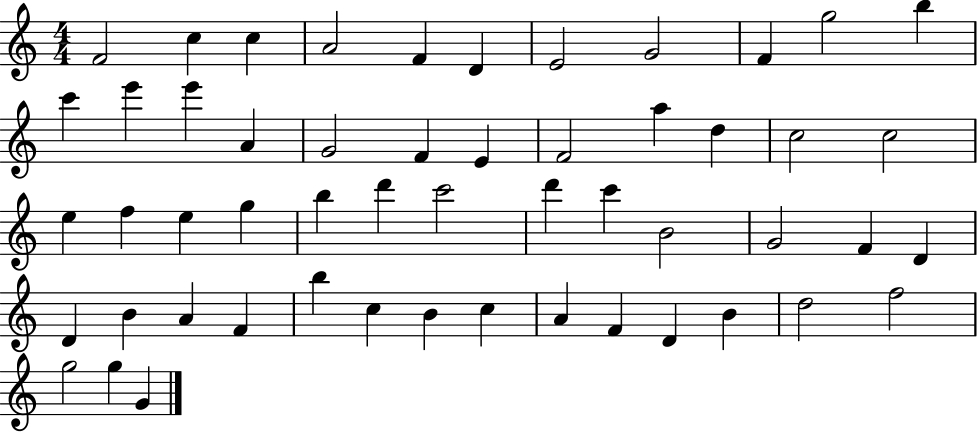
{
  \clef treble
  \numericTimeSignature
  \time 4/4
  \key c \major
  f'2 c''4 c''4 | a'2 f'4 d'4 | e'2 g'2 | f'4 g''2 b''4 | \break c'''4 e'''4 e'''4 a'4 | g'2 f'4 e'4 | f'2 a''4 d''4 | c''2 c''2 | \break e''4 f''4 e''4 g''4 | b''4 d'''4 c'''2 | d'''4 c'''4 b'2 | g'2 f'4 d'4 | \break d'4 b'4 a'4 f'4 | b''4 c''4 b'4 c''4 | a'4 f'4 d'4 b'4 | d''2 f''2 | \break g''2 g''4 g'4 | \bar "|."
}